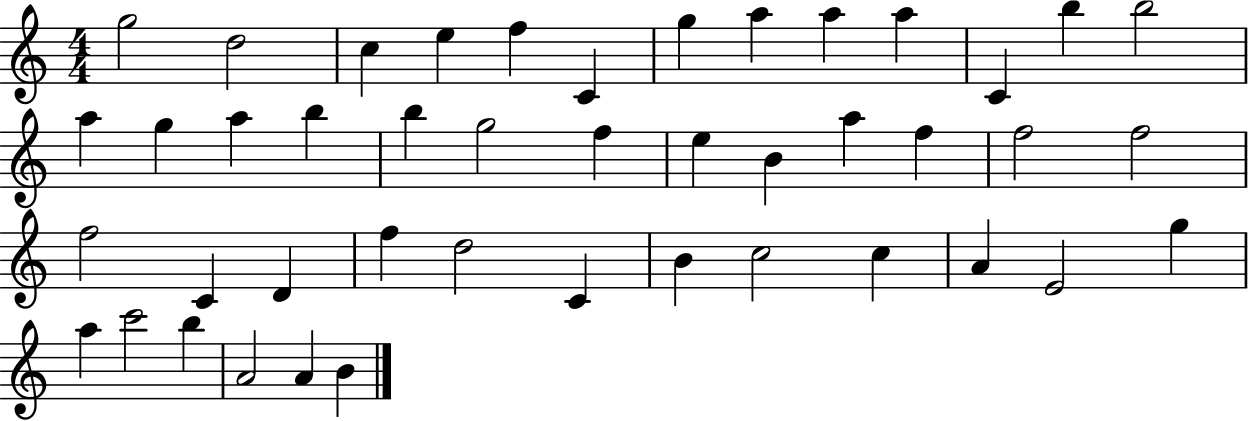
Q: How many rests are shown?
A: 0